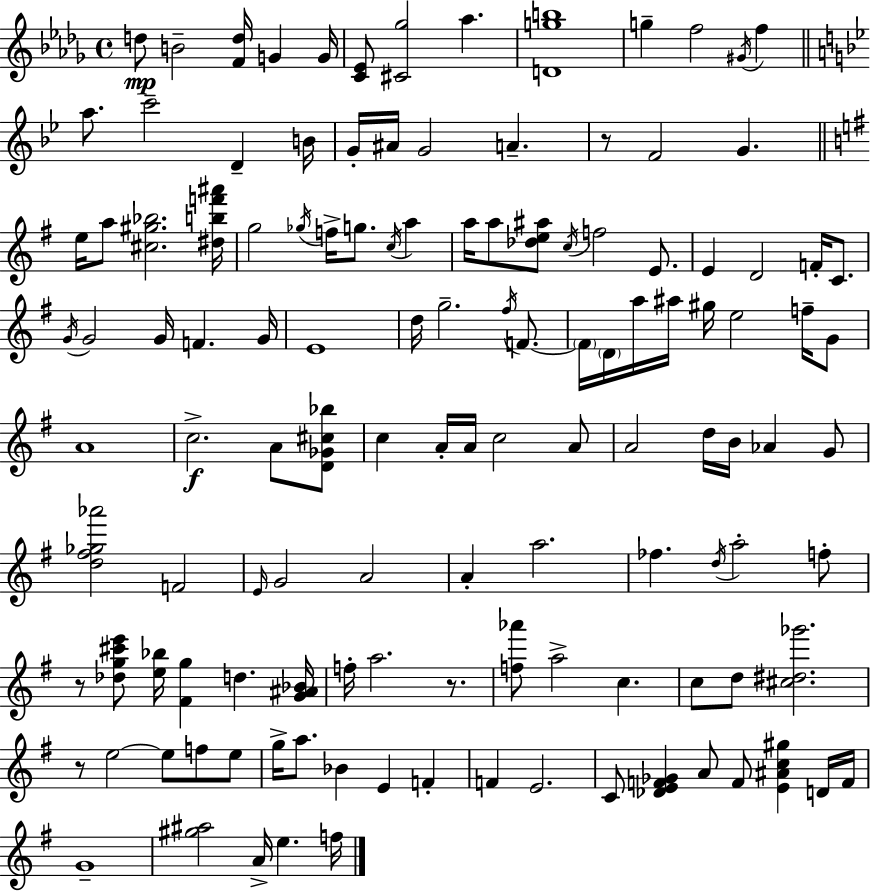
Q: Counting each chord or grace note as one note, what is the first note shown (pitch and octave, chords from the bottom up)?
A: D5